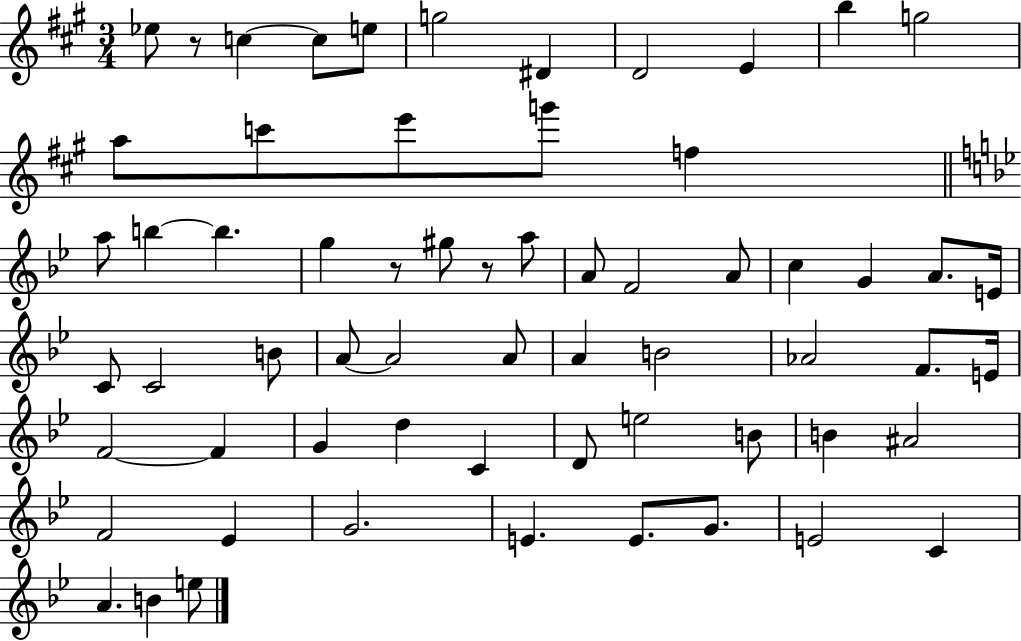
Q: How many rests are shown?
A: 3